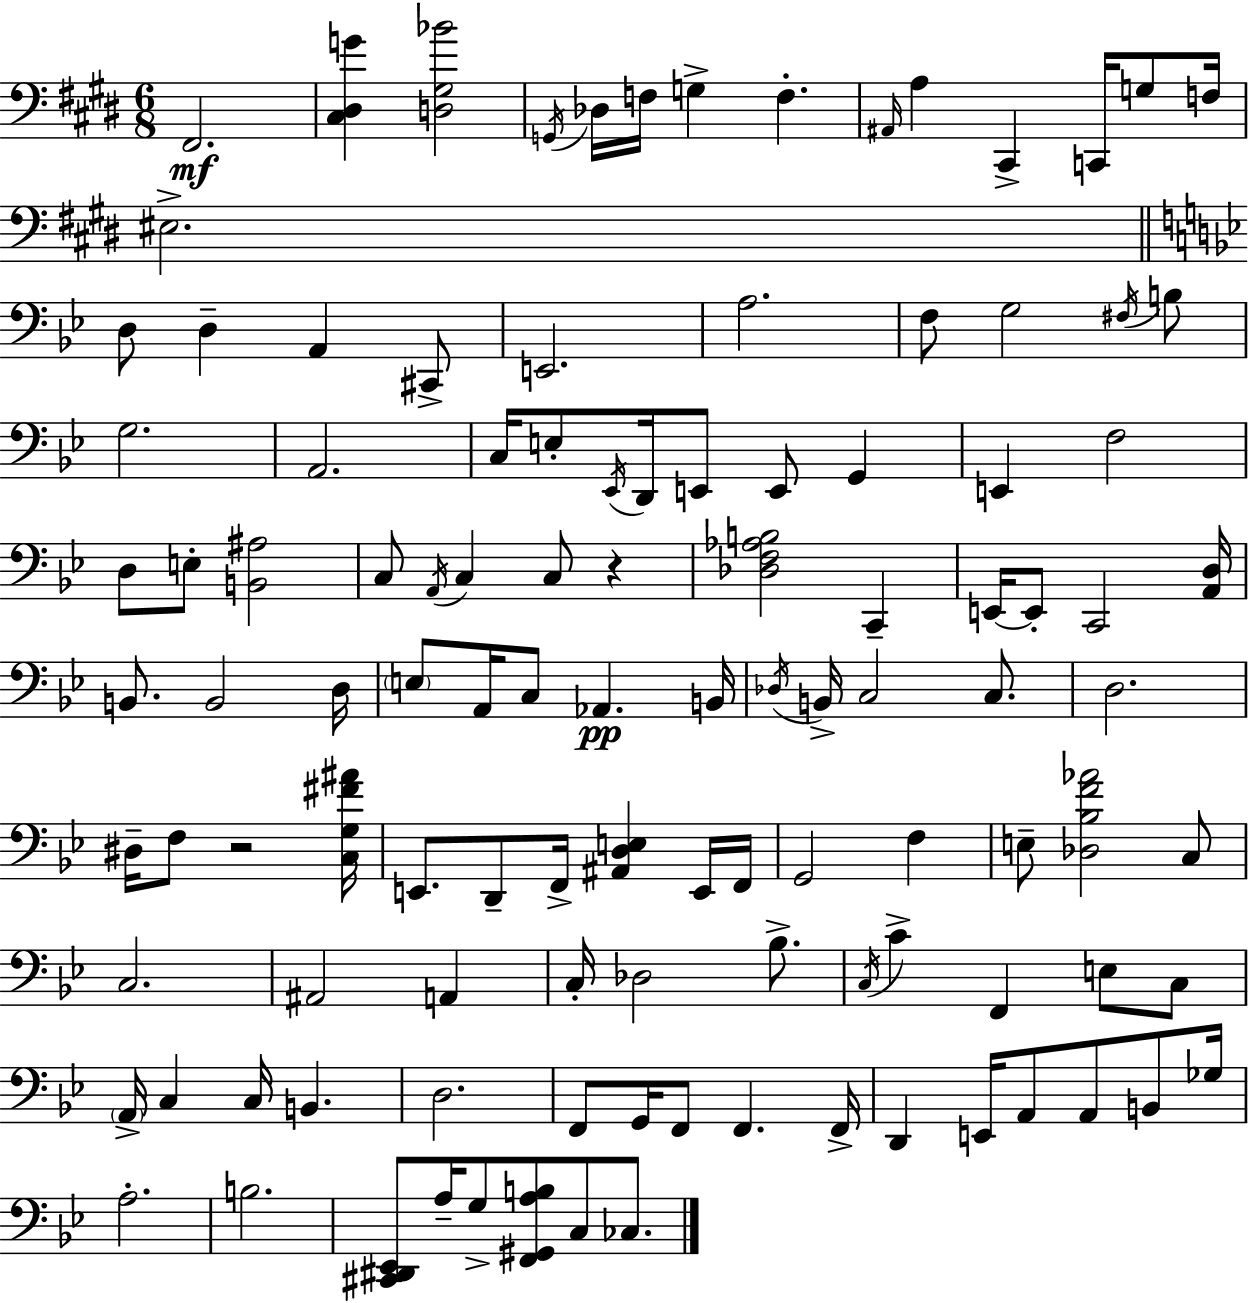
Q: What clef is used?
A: bass